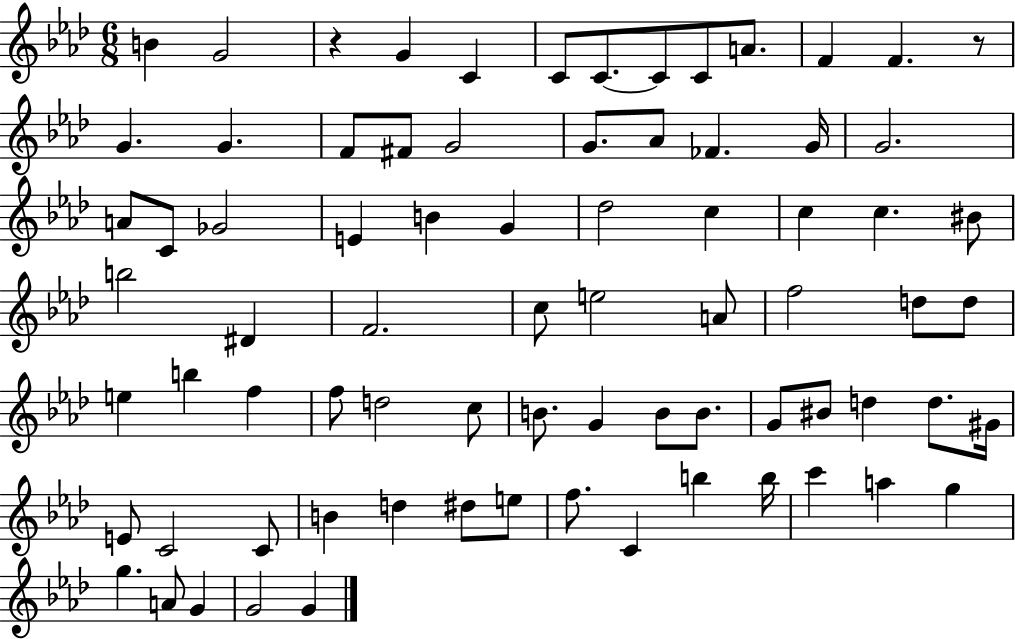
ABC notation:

X:1
T:
M:6/8
L:1/8
K:Ab
=B2 G4 | z2 G2 C2 | C C3/2- C C =A3/2 | F2 F3 z |
G3 G3 | F ^F G4 | G3/2 A _F3 G/2 | G6 |
=A C _G4 | =E2 =B2 G2 | d4 c2 | c2 c3 ^B |
=b4 ^D2 | F6 | c =e4 =A | f4 =d =d |
=e2 =b2 f2 | f =d4 c | =B3/2 G2 =B =B3/2 | G ^B =d2 =d3/2 ^G/2 |
=E C4 C | =B2 =d2 ^d =e | f3/2 C2 =b2 =b/2 | c'2 =a2 g2 |
g3 =A G2 | G4 G2 |]